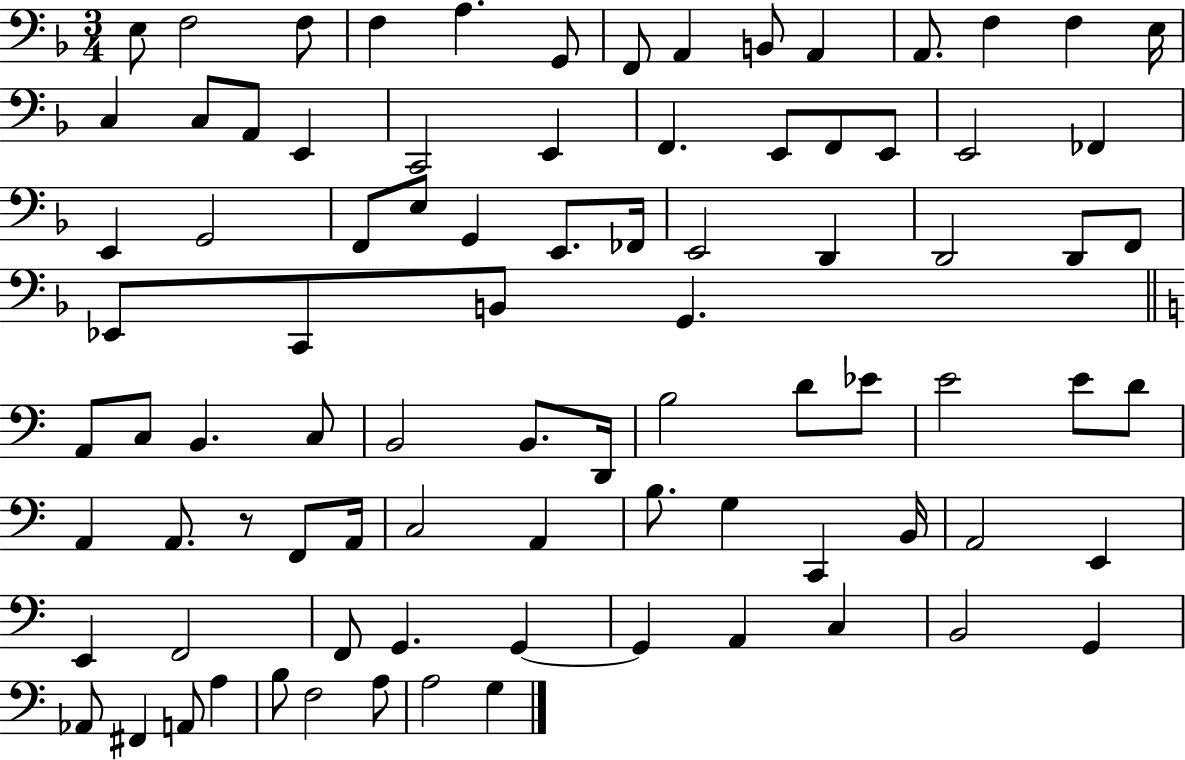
X:1
T:
M:3/4
L:1/8
K:F clef=bass
E, F,4 F, | F,2 A,3 G,, | F,, A,,2 =B,, A,,2 | A,,3/2 F,2 F,2 E,/2 |
C,2 C, A,, E,,2 | C,,4 E,,2 | F,,3 E,, F,, E,, | E,,4 _F,,2 |
E,,2 G,,4 | F,, E, G,,2 E,,3/2 _F,,/2 | E,,4 D,,2 | D,,4 D,, F,, |
_E,, C,, =B,, G,,3 ||
K:C clef=bass
A,, C, B,,3 C, | B,,4 B,,3/2 D,,/2 | B,4 D _E | E4 E D |
A,,2 A,,3/2 z F,, A,,/2 | C,4 A,,2 | B,3/2 G,2 C,,2 B,,/2 | A,,4 E,,2 |
E,,2 F,,4 | F,, G,,3 G,,2- | G,,2 A,,2 C,2 | B,,4 G,,2 |
_A,, ^F,,2 =A,, =A,2 | B, F,4 A, | A,4 G,2 |]